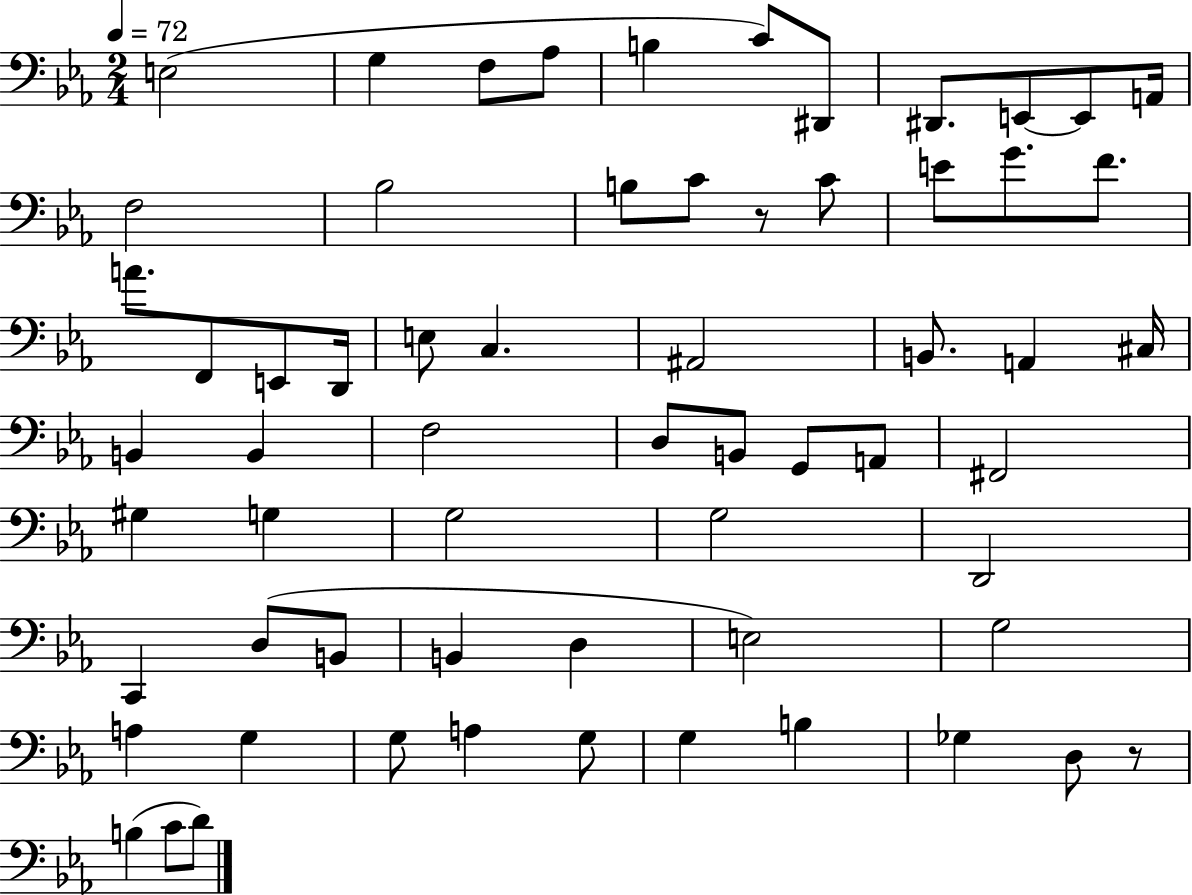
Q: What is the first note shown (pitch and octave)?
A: E3